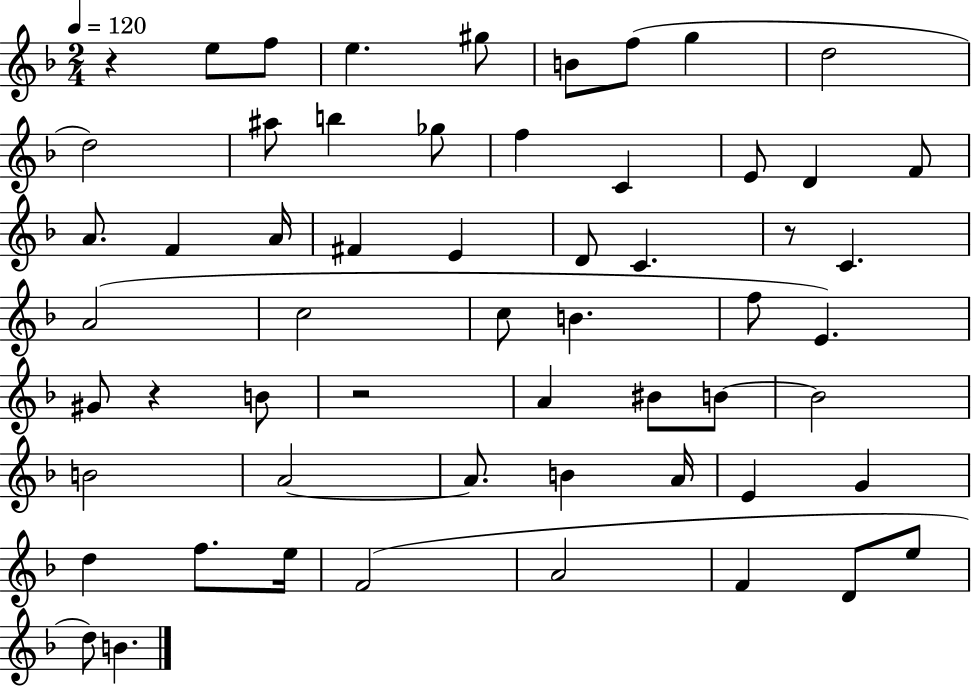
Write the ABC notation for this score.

X:1
T:
M:2/4
L:1/8
Q:1/4=120
K:F
z2 e f | e3 ^g | =B (f g2 | d4 |
d4) | ^a =b2 _g | f2 C2 | E D2 F |
A3/2 F2 A/2 | ^F2 E2 | D C3 | z C3 |
(A4 | c4 | c =B3 | f E3) |
^G z2 =B | z4 | A2 ^B =B- | =B4 |
=B4 | A4- | A3/2 =B2 A/2 | E2 G2 |
d2 f3/2 e/2 | (F4 | A4 | F2 D e |
d) =B3 |]